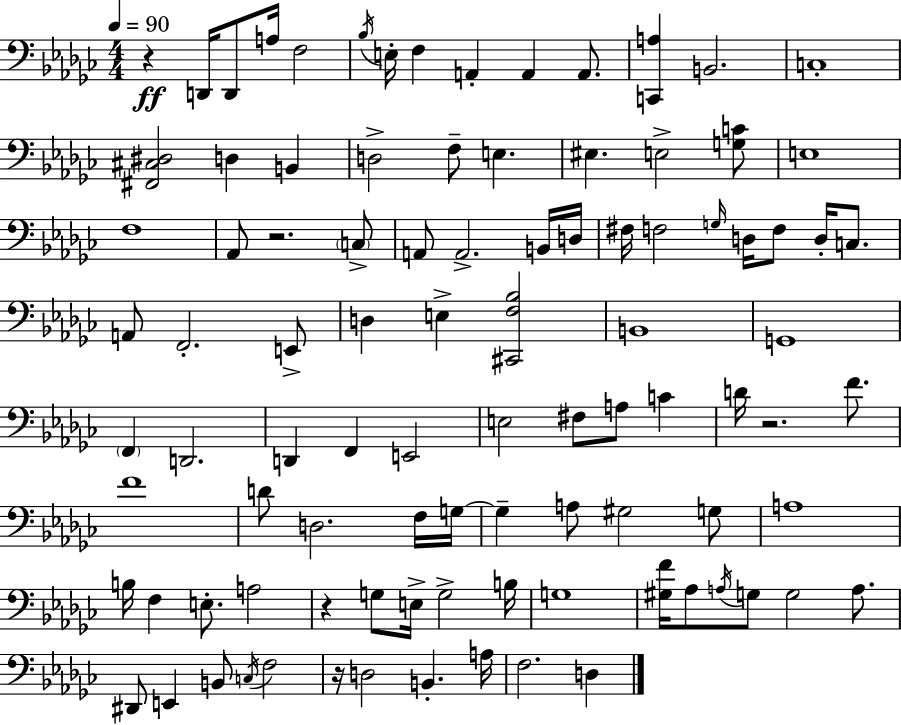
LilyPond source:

{
  \clef bass
  \numericTimeSignature
  \time 4/4
  \key ees \minor
  \tempo 4 = 90
  r4\ff d,16 d,8 a16 f2 | \acciaccatura { bes16 } e16-. f4 a,4-. a,4 a,8. | <c, a>4 b,2. | c1-. | \break <fis, cis dis>2 d4 b,4 | d2-> f8-- e4. | eis4. e2-> <g c'>8 | e1 | \break f1 | aes,8 r2. \parenthesize c8-> | a,8 a,2.-> b,16 d16 | fis16 f2 \grace { g16 } d16 f8 d16-. c8. | \break a,8 f,2.-. e,8-> | d4 e4-> <cis, f bes>2 | b,1 | g,1 | \break \parenthesize f,4 d,2. | d,4 f,4 e,2 | e2 fis8 a8 c'4 | d'16 r2. f'8. | \break f'1 | d'8 d2. f16 g16~ | g4-- a8 gis2 g8 | a1 | \break b16 f4 e8.-. a2 | r4 g8 e16-> g2-> b16 | g1 | <gis f'>16 aes8 \acciaccatura { a16 } g8 g2 a8. | \break dis,8 e,4 b,8 \acciaccatura { c16 } f2 | r16 d2 b,4.-. a16 | f2. d4 | \bar "|."
}